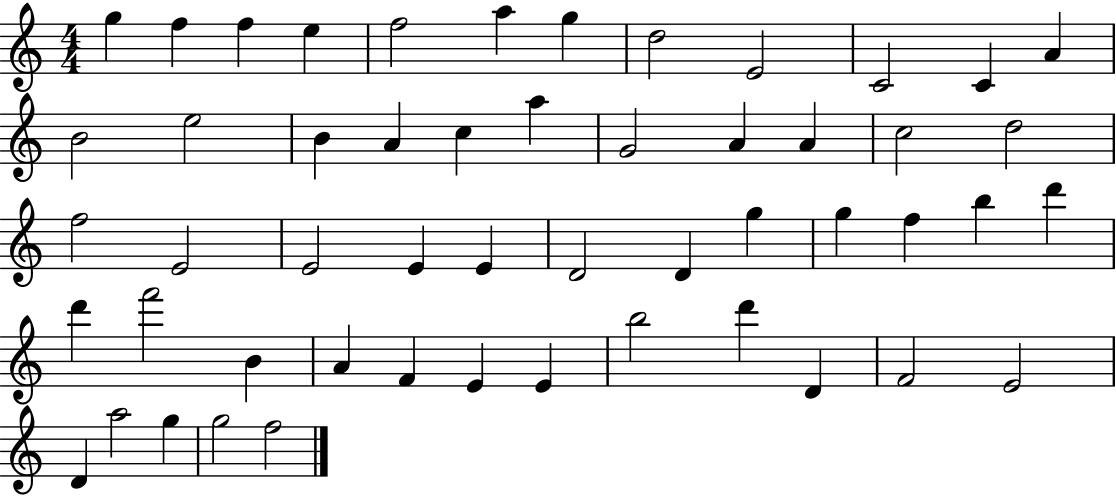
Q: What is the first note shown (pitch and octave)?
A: G5